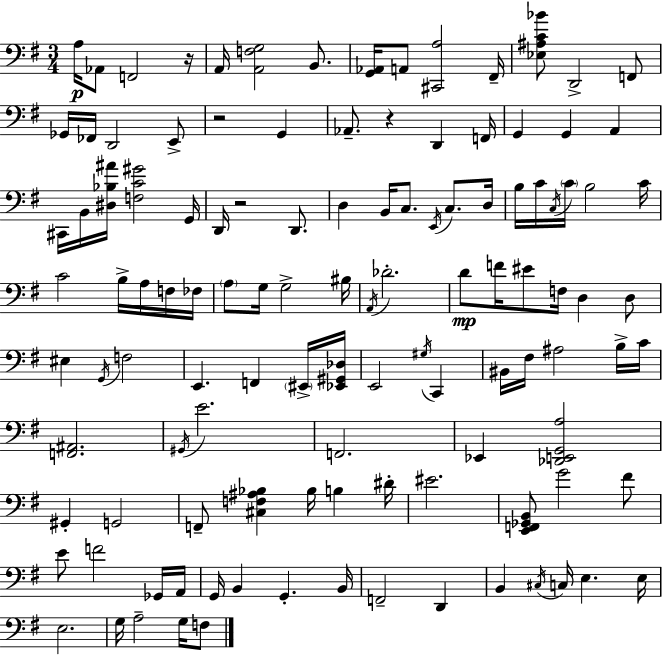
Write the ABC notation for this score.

X:1
T:
M:3/4
L:1/8
K:Em clef=bass
!p!A,/2 _A,, =F,,4 z/2 | A,,/2 [A,,=F,G,]4 B,,3/2 | [G,,_A,,]/2 =A,, [^C,,=A,]4 !tenuto!F,,/2 | [_E,^A,C_B] !accent!D,,4 =F,, |
_G,,/2 _F,,/2 D,,4 !accent!E,, | z4 G,,2 | !tenuto!_A,,3/2 z2 D,,2 =F,,/2 | G,,2 G,,2 A,,2 |
^C,,/2 B,,/2 [^D,_B,^A]/2 [=F,=C^G]4 =G,,/2 | D,,/2 z4 D,,3/2 | D,2 B,,/2 C,3/2 {/E,,/2} C,3/2 D,/2 | B,/2 C/2 {/C,/2} C/2 B,4 C/2 |
C4 !accent!B,/2 A,/2 =F,/2 _F,/2 | A, G,/2 !accent!G,4 ^B,/2 | {/A,,/2} ._D6 | !mp!D =F/2 ^E =F,/2 D,2 D, |
^E,2 {/G,,/2} =F,4 | E,,3 =F,,2 !accent!^E,,/2 [_E,,^G,,_D,]/2 | E,,4 {/^G,/2} C,,2 | ^B,,/2 F,/2 ^A,4 !accent!=B,/2 C/2 |
[=F,,^A,,]6 | {/^G,,/2} E6 | =F,,6 | _E,,2 [_D,,=E,,G,,A,]4 |
.^G,,2 =G,,4 | !tenuto!=F,, [^C,=F,^A,_B,]2 _B,/2 =B,2 .^D/2 | ^E6 | [E,,=F,,_G,,B,,] =G4 ^F |
E =F4 _G,,/2 A,,/2 | G,,/2 B,,2 .G,,3 B,,/2 | !tenuto!=F,,4 D,,2 | B,,2 {/^C,/2} =C,/2 E,3 E,/2 |
E,6 | G,/2 !tenuto!A,4 G,/2 =F, |]